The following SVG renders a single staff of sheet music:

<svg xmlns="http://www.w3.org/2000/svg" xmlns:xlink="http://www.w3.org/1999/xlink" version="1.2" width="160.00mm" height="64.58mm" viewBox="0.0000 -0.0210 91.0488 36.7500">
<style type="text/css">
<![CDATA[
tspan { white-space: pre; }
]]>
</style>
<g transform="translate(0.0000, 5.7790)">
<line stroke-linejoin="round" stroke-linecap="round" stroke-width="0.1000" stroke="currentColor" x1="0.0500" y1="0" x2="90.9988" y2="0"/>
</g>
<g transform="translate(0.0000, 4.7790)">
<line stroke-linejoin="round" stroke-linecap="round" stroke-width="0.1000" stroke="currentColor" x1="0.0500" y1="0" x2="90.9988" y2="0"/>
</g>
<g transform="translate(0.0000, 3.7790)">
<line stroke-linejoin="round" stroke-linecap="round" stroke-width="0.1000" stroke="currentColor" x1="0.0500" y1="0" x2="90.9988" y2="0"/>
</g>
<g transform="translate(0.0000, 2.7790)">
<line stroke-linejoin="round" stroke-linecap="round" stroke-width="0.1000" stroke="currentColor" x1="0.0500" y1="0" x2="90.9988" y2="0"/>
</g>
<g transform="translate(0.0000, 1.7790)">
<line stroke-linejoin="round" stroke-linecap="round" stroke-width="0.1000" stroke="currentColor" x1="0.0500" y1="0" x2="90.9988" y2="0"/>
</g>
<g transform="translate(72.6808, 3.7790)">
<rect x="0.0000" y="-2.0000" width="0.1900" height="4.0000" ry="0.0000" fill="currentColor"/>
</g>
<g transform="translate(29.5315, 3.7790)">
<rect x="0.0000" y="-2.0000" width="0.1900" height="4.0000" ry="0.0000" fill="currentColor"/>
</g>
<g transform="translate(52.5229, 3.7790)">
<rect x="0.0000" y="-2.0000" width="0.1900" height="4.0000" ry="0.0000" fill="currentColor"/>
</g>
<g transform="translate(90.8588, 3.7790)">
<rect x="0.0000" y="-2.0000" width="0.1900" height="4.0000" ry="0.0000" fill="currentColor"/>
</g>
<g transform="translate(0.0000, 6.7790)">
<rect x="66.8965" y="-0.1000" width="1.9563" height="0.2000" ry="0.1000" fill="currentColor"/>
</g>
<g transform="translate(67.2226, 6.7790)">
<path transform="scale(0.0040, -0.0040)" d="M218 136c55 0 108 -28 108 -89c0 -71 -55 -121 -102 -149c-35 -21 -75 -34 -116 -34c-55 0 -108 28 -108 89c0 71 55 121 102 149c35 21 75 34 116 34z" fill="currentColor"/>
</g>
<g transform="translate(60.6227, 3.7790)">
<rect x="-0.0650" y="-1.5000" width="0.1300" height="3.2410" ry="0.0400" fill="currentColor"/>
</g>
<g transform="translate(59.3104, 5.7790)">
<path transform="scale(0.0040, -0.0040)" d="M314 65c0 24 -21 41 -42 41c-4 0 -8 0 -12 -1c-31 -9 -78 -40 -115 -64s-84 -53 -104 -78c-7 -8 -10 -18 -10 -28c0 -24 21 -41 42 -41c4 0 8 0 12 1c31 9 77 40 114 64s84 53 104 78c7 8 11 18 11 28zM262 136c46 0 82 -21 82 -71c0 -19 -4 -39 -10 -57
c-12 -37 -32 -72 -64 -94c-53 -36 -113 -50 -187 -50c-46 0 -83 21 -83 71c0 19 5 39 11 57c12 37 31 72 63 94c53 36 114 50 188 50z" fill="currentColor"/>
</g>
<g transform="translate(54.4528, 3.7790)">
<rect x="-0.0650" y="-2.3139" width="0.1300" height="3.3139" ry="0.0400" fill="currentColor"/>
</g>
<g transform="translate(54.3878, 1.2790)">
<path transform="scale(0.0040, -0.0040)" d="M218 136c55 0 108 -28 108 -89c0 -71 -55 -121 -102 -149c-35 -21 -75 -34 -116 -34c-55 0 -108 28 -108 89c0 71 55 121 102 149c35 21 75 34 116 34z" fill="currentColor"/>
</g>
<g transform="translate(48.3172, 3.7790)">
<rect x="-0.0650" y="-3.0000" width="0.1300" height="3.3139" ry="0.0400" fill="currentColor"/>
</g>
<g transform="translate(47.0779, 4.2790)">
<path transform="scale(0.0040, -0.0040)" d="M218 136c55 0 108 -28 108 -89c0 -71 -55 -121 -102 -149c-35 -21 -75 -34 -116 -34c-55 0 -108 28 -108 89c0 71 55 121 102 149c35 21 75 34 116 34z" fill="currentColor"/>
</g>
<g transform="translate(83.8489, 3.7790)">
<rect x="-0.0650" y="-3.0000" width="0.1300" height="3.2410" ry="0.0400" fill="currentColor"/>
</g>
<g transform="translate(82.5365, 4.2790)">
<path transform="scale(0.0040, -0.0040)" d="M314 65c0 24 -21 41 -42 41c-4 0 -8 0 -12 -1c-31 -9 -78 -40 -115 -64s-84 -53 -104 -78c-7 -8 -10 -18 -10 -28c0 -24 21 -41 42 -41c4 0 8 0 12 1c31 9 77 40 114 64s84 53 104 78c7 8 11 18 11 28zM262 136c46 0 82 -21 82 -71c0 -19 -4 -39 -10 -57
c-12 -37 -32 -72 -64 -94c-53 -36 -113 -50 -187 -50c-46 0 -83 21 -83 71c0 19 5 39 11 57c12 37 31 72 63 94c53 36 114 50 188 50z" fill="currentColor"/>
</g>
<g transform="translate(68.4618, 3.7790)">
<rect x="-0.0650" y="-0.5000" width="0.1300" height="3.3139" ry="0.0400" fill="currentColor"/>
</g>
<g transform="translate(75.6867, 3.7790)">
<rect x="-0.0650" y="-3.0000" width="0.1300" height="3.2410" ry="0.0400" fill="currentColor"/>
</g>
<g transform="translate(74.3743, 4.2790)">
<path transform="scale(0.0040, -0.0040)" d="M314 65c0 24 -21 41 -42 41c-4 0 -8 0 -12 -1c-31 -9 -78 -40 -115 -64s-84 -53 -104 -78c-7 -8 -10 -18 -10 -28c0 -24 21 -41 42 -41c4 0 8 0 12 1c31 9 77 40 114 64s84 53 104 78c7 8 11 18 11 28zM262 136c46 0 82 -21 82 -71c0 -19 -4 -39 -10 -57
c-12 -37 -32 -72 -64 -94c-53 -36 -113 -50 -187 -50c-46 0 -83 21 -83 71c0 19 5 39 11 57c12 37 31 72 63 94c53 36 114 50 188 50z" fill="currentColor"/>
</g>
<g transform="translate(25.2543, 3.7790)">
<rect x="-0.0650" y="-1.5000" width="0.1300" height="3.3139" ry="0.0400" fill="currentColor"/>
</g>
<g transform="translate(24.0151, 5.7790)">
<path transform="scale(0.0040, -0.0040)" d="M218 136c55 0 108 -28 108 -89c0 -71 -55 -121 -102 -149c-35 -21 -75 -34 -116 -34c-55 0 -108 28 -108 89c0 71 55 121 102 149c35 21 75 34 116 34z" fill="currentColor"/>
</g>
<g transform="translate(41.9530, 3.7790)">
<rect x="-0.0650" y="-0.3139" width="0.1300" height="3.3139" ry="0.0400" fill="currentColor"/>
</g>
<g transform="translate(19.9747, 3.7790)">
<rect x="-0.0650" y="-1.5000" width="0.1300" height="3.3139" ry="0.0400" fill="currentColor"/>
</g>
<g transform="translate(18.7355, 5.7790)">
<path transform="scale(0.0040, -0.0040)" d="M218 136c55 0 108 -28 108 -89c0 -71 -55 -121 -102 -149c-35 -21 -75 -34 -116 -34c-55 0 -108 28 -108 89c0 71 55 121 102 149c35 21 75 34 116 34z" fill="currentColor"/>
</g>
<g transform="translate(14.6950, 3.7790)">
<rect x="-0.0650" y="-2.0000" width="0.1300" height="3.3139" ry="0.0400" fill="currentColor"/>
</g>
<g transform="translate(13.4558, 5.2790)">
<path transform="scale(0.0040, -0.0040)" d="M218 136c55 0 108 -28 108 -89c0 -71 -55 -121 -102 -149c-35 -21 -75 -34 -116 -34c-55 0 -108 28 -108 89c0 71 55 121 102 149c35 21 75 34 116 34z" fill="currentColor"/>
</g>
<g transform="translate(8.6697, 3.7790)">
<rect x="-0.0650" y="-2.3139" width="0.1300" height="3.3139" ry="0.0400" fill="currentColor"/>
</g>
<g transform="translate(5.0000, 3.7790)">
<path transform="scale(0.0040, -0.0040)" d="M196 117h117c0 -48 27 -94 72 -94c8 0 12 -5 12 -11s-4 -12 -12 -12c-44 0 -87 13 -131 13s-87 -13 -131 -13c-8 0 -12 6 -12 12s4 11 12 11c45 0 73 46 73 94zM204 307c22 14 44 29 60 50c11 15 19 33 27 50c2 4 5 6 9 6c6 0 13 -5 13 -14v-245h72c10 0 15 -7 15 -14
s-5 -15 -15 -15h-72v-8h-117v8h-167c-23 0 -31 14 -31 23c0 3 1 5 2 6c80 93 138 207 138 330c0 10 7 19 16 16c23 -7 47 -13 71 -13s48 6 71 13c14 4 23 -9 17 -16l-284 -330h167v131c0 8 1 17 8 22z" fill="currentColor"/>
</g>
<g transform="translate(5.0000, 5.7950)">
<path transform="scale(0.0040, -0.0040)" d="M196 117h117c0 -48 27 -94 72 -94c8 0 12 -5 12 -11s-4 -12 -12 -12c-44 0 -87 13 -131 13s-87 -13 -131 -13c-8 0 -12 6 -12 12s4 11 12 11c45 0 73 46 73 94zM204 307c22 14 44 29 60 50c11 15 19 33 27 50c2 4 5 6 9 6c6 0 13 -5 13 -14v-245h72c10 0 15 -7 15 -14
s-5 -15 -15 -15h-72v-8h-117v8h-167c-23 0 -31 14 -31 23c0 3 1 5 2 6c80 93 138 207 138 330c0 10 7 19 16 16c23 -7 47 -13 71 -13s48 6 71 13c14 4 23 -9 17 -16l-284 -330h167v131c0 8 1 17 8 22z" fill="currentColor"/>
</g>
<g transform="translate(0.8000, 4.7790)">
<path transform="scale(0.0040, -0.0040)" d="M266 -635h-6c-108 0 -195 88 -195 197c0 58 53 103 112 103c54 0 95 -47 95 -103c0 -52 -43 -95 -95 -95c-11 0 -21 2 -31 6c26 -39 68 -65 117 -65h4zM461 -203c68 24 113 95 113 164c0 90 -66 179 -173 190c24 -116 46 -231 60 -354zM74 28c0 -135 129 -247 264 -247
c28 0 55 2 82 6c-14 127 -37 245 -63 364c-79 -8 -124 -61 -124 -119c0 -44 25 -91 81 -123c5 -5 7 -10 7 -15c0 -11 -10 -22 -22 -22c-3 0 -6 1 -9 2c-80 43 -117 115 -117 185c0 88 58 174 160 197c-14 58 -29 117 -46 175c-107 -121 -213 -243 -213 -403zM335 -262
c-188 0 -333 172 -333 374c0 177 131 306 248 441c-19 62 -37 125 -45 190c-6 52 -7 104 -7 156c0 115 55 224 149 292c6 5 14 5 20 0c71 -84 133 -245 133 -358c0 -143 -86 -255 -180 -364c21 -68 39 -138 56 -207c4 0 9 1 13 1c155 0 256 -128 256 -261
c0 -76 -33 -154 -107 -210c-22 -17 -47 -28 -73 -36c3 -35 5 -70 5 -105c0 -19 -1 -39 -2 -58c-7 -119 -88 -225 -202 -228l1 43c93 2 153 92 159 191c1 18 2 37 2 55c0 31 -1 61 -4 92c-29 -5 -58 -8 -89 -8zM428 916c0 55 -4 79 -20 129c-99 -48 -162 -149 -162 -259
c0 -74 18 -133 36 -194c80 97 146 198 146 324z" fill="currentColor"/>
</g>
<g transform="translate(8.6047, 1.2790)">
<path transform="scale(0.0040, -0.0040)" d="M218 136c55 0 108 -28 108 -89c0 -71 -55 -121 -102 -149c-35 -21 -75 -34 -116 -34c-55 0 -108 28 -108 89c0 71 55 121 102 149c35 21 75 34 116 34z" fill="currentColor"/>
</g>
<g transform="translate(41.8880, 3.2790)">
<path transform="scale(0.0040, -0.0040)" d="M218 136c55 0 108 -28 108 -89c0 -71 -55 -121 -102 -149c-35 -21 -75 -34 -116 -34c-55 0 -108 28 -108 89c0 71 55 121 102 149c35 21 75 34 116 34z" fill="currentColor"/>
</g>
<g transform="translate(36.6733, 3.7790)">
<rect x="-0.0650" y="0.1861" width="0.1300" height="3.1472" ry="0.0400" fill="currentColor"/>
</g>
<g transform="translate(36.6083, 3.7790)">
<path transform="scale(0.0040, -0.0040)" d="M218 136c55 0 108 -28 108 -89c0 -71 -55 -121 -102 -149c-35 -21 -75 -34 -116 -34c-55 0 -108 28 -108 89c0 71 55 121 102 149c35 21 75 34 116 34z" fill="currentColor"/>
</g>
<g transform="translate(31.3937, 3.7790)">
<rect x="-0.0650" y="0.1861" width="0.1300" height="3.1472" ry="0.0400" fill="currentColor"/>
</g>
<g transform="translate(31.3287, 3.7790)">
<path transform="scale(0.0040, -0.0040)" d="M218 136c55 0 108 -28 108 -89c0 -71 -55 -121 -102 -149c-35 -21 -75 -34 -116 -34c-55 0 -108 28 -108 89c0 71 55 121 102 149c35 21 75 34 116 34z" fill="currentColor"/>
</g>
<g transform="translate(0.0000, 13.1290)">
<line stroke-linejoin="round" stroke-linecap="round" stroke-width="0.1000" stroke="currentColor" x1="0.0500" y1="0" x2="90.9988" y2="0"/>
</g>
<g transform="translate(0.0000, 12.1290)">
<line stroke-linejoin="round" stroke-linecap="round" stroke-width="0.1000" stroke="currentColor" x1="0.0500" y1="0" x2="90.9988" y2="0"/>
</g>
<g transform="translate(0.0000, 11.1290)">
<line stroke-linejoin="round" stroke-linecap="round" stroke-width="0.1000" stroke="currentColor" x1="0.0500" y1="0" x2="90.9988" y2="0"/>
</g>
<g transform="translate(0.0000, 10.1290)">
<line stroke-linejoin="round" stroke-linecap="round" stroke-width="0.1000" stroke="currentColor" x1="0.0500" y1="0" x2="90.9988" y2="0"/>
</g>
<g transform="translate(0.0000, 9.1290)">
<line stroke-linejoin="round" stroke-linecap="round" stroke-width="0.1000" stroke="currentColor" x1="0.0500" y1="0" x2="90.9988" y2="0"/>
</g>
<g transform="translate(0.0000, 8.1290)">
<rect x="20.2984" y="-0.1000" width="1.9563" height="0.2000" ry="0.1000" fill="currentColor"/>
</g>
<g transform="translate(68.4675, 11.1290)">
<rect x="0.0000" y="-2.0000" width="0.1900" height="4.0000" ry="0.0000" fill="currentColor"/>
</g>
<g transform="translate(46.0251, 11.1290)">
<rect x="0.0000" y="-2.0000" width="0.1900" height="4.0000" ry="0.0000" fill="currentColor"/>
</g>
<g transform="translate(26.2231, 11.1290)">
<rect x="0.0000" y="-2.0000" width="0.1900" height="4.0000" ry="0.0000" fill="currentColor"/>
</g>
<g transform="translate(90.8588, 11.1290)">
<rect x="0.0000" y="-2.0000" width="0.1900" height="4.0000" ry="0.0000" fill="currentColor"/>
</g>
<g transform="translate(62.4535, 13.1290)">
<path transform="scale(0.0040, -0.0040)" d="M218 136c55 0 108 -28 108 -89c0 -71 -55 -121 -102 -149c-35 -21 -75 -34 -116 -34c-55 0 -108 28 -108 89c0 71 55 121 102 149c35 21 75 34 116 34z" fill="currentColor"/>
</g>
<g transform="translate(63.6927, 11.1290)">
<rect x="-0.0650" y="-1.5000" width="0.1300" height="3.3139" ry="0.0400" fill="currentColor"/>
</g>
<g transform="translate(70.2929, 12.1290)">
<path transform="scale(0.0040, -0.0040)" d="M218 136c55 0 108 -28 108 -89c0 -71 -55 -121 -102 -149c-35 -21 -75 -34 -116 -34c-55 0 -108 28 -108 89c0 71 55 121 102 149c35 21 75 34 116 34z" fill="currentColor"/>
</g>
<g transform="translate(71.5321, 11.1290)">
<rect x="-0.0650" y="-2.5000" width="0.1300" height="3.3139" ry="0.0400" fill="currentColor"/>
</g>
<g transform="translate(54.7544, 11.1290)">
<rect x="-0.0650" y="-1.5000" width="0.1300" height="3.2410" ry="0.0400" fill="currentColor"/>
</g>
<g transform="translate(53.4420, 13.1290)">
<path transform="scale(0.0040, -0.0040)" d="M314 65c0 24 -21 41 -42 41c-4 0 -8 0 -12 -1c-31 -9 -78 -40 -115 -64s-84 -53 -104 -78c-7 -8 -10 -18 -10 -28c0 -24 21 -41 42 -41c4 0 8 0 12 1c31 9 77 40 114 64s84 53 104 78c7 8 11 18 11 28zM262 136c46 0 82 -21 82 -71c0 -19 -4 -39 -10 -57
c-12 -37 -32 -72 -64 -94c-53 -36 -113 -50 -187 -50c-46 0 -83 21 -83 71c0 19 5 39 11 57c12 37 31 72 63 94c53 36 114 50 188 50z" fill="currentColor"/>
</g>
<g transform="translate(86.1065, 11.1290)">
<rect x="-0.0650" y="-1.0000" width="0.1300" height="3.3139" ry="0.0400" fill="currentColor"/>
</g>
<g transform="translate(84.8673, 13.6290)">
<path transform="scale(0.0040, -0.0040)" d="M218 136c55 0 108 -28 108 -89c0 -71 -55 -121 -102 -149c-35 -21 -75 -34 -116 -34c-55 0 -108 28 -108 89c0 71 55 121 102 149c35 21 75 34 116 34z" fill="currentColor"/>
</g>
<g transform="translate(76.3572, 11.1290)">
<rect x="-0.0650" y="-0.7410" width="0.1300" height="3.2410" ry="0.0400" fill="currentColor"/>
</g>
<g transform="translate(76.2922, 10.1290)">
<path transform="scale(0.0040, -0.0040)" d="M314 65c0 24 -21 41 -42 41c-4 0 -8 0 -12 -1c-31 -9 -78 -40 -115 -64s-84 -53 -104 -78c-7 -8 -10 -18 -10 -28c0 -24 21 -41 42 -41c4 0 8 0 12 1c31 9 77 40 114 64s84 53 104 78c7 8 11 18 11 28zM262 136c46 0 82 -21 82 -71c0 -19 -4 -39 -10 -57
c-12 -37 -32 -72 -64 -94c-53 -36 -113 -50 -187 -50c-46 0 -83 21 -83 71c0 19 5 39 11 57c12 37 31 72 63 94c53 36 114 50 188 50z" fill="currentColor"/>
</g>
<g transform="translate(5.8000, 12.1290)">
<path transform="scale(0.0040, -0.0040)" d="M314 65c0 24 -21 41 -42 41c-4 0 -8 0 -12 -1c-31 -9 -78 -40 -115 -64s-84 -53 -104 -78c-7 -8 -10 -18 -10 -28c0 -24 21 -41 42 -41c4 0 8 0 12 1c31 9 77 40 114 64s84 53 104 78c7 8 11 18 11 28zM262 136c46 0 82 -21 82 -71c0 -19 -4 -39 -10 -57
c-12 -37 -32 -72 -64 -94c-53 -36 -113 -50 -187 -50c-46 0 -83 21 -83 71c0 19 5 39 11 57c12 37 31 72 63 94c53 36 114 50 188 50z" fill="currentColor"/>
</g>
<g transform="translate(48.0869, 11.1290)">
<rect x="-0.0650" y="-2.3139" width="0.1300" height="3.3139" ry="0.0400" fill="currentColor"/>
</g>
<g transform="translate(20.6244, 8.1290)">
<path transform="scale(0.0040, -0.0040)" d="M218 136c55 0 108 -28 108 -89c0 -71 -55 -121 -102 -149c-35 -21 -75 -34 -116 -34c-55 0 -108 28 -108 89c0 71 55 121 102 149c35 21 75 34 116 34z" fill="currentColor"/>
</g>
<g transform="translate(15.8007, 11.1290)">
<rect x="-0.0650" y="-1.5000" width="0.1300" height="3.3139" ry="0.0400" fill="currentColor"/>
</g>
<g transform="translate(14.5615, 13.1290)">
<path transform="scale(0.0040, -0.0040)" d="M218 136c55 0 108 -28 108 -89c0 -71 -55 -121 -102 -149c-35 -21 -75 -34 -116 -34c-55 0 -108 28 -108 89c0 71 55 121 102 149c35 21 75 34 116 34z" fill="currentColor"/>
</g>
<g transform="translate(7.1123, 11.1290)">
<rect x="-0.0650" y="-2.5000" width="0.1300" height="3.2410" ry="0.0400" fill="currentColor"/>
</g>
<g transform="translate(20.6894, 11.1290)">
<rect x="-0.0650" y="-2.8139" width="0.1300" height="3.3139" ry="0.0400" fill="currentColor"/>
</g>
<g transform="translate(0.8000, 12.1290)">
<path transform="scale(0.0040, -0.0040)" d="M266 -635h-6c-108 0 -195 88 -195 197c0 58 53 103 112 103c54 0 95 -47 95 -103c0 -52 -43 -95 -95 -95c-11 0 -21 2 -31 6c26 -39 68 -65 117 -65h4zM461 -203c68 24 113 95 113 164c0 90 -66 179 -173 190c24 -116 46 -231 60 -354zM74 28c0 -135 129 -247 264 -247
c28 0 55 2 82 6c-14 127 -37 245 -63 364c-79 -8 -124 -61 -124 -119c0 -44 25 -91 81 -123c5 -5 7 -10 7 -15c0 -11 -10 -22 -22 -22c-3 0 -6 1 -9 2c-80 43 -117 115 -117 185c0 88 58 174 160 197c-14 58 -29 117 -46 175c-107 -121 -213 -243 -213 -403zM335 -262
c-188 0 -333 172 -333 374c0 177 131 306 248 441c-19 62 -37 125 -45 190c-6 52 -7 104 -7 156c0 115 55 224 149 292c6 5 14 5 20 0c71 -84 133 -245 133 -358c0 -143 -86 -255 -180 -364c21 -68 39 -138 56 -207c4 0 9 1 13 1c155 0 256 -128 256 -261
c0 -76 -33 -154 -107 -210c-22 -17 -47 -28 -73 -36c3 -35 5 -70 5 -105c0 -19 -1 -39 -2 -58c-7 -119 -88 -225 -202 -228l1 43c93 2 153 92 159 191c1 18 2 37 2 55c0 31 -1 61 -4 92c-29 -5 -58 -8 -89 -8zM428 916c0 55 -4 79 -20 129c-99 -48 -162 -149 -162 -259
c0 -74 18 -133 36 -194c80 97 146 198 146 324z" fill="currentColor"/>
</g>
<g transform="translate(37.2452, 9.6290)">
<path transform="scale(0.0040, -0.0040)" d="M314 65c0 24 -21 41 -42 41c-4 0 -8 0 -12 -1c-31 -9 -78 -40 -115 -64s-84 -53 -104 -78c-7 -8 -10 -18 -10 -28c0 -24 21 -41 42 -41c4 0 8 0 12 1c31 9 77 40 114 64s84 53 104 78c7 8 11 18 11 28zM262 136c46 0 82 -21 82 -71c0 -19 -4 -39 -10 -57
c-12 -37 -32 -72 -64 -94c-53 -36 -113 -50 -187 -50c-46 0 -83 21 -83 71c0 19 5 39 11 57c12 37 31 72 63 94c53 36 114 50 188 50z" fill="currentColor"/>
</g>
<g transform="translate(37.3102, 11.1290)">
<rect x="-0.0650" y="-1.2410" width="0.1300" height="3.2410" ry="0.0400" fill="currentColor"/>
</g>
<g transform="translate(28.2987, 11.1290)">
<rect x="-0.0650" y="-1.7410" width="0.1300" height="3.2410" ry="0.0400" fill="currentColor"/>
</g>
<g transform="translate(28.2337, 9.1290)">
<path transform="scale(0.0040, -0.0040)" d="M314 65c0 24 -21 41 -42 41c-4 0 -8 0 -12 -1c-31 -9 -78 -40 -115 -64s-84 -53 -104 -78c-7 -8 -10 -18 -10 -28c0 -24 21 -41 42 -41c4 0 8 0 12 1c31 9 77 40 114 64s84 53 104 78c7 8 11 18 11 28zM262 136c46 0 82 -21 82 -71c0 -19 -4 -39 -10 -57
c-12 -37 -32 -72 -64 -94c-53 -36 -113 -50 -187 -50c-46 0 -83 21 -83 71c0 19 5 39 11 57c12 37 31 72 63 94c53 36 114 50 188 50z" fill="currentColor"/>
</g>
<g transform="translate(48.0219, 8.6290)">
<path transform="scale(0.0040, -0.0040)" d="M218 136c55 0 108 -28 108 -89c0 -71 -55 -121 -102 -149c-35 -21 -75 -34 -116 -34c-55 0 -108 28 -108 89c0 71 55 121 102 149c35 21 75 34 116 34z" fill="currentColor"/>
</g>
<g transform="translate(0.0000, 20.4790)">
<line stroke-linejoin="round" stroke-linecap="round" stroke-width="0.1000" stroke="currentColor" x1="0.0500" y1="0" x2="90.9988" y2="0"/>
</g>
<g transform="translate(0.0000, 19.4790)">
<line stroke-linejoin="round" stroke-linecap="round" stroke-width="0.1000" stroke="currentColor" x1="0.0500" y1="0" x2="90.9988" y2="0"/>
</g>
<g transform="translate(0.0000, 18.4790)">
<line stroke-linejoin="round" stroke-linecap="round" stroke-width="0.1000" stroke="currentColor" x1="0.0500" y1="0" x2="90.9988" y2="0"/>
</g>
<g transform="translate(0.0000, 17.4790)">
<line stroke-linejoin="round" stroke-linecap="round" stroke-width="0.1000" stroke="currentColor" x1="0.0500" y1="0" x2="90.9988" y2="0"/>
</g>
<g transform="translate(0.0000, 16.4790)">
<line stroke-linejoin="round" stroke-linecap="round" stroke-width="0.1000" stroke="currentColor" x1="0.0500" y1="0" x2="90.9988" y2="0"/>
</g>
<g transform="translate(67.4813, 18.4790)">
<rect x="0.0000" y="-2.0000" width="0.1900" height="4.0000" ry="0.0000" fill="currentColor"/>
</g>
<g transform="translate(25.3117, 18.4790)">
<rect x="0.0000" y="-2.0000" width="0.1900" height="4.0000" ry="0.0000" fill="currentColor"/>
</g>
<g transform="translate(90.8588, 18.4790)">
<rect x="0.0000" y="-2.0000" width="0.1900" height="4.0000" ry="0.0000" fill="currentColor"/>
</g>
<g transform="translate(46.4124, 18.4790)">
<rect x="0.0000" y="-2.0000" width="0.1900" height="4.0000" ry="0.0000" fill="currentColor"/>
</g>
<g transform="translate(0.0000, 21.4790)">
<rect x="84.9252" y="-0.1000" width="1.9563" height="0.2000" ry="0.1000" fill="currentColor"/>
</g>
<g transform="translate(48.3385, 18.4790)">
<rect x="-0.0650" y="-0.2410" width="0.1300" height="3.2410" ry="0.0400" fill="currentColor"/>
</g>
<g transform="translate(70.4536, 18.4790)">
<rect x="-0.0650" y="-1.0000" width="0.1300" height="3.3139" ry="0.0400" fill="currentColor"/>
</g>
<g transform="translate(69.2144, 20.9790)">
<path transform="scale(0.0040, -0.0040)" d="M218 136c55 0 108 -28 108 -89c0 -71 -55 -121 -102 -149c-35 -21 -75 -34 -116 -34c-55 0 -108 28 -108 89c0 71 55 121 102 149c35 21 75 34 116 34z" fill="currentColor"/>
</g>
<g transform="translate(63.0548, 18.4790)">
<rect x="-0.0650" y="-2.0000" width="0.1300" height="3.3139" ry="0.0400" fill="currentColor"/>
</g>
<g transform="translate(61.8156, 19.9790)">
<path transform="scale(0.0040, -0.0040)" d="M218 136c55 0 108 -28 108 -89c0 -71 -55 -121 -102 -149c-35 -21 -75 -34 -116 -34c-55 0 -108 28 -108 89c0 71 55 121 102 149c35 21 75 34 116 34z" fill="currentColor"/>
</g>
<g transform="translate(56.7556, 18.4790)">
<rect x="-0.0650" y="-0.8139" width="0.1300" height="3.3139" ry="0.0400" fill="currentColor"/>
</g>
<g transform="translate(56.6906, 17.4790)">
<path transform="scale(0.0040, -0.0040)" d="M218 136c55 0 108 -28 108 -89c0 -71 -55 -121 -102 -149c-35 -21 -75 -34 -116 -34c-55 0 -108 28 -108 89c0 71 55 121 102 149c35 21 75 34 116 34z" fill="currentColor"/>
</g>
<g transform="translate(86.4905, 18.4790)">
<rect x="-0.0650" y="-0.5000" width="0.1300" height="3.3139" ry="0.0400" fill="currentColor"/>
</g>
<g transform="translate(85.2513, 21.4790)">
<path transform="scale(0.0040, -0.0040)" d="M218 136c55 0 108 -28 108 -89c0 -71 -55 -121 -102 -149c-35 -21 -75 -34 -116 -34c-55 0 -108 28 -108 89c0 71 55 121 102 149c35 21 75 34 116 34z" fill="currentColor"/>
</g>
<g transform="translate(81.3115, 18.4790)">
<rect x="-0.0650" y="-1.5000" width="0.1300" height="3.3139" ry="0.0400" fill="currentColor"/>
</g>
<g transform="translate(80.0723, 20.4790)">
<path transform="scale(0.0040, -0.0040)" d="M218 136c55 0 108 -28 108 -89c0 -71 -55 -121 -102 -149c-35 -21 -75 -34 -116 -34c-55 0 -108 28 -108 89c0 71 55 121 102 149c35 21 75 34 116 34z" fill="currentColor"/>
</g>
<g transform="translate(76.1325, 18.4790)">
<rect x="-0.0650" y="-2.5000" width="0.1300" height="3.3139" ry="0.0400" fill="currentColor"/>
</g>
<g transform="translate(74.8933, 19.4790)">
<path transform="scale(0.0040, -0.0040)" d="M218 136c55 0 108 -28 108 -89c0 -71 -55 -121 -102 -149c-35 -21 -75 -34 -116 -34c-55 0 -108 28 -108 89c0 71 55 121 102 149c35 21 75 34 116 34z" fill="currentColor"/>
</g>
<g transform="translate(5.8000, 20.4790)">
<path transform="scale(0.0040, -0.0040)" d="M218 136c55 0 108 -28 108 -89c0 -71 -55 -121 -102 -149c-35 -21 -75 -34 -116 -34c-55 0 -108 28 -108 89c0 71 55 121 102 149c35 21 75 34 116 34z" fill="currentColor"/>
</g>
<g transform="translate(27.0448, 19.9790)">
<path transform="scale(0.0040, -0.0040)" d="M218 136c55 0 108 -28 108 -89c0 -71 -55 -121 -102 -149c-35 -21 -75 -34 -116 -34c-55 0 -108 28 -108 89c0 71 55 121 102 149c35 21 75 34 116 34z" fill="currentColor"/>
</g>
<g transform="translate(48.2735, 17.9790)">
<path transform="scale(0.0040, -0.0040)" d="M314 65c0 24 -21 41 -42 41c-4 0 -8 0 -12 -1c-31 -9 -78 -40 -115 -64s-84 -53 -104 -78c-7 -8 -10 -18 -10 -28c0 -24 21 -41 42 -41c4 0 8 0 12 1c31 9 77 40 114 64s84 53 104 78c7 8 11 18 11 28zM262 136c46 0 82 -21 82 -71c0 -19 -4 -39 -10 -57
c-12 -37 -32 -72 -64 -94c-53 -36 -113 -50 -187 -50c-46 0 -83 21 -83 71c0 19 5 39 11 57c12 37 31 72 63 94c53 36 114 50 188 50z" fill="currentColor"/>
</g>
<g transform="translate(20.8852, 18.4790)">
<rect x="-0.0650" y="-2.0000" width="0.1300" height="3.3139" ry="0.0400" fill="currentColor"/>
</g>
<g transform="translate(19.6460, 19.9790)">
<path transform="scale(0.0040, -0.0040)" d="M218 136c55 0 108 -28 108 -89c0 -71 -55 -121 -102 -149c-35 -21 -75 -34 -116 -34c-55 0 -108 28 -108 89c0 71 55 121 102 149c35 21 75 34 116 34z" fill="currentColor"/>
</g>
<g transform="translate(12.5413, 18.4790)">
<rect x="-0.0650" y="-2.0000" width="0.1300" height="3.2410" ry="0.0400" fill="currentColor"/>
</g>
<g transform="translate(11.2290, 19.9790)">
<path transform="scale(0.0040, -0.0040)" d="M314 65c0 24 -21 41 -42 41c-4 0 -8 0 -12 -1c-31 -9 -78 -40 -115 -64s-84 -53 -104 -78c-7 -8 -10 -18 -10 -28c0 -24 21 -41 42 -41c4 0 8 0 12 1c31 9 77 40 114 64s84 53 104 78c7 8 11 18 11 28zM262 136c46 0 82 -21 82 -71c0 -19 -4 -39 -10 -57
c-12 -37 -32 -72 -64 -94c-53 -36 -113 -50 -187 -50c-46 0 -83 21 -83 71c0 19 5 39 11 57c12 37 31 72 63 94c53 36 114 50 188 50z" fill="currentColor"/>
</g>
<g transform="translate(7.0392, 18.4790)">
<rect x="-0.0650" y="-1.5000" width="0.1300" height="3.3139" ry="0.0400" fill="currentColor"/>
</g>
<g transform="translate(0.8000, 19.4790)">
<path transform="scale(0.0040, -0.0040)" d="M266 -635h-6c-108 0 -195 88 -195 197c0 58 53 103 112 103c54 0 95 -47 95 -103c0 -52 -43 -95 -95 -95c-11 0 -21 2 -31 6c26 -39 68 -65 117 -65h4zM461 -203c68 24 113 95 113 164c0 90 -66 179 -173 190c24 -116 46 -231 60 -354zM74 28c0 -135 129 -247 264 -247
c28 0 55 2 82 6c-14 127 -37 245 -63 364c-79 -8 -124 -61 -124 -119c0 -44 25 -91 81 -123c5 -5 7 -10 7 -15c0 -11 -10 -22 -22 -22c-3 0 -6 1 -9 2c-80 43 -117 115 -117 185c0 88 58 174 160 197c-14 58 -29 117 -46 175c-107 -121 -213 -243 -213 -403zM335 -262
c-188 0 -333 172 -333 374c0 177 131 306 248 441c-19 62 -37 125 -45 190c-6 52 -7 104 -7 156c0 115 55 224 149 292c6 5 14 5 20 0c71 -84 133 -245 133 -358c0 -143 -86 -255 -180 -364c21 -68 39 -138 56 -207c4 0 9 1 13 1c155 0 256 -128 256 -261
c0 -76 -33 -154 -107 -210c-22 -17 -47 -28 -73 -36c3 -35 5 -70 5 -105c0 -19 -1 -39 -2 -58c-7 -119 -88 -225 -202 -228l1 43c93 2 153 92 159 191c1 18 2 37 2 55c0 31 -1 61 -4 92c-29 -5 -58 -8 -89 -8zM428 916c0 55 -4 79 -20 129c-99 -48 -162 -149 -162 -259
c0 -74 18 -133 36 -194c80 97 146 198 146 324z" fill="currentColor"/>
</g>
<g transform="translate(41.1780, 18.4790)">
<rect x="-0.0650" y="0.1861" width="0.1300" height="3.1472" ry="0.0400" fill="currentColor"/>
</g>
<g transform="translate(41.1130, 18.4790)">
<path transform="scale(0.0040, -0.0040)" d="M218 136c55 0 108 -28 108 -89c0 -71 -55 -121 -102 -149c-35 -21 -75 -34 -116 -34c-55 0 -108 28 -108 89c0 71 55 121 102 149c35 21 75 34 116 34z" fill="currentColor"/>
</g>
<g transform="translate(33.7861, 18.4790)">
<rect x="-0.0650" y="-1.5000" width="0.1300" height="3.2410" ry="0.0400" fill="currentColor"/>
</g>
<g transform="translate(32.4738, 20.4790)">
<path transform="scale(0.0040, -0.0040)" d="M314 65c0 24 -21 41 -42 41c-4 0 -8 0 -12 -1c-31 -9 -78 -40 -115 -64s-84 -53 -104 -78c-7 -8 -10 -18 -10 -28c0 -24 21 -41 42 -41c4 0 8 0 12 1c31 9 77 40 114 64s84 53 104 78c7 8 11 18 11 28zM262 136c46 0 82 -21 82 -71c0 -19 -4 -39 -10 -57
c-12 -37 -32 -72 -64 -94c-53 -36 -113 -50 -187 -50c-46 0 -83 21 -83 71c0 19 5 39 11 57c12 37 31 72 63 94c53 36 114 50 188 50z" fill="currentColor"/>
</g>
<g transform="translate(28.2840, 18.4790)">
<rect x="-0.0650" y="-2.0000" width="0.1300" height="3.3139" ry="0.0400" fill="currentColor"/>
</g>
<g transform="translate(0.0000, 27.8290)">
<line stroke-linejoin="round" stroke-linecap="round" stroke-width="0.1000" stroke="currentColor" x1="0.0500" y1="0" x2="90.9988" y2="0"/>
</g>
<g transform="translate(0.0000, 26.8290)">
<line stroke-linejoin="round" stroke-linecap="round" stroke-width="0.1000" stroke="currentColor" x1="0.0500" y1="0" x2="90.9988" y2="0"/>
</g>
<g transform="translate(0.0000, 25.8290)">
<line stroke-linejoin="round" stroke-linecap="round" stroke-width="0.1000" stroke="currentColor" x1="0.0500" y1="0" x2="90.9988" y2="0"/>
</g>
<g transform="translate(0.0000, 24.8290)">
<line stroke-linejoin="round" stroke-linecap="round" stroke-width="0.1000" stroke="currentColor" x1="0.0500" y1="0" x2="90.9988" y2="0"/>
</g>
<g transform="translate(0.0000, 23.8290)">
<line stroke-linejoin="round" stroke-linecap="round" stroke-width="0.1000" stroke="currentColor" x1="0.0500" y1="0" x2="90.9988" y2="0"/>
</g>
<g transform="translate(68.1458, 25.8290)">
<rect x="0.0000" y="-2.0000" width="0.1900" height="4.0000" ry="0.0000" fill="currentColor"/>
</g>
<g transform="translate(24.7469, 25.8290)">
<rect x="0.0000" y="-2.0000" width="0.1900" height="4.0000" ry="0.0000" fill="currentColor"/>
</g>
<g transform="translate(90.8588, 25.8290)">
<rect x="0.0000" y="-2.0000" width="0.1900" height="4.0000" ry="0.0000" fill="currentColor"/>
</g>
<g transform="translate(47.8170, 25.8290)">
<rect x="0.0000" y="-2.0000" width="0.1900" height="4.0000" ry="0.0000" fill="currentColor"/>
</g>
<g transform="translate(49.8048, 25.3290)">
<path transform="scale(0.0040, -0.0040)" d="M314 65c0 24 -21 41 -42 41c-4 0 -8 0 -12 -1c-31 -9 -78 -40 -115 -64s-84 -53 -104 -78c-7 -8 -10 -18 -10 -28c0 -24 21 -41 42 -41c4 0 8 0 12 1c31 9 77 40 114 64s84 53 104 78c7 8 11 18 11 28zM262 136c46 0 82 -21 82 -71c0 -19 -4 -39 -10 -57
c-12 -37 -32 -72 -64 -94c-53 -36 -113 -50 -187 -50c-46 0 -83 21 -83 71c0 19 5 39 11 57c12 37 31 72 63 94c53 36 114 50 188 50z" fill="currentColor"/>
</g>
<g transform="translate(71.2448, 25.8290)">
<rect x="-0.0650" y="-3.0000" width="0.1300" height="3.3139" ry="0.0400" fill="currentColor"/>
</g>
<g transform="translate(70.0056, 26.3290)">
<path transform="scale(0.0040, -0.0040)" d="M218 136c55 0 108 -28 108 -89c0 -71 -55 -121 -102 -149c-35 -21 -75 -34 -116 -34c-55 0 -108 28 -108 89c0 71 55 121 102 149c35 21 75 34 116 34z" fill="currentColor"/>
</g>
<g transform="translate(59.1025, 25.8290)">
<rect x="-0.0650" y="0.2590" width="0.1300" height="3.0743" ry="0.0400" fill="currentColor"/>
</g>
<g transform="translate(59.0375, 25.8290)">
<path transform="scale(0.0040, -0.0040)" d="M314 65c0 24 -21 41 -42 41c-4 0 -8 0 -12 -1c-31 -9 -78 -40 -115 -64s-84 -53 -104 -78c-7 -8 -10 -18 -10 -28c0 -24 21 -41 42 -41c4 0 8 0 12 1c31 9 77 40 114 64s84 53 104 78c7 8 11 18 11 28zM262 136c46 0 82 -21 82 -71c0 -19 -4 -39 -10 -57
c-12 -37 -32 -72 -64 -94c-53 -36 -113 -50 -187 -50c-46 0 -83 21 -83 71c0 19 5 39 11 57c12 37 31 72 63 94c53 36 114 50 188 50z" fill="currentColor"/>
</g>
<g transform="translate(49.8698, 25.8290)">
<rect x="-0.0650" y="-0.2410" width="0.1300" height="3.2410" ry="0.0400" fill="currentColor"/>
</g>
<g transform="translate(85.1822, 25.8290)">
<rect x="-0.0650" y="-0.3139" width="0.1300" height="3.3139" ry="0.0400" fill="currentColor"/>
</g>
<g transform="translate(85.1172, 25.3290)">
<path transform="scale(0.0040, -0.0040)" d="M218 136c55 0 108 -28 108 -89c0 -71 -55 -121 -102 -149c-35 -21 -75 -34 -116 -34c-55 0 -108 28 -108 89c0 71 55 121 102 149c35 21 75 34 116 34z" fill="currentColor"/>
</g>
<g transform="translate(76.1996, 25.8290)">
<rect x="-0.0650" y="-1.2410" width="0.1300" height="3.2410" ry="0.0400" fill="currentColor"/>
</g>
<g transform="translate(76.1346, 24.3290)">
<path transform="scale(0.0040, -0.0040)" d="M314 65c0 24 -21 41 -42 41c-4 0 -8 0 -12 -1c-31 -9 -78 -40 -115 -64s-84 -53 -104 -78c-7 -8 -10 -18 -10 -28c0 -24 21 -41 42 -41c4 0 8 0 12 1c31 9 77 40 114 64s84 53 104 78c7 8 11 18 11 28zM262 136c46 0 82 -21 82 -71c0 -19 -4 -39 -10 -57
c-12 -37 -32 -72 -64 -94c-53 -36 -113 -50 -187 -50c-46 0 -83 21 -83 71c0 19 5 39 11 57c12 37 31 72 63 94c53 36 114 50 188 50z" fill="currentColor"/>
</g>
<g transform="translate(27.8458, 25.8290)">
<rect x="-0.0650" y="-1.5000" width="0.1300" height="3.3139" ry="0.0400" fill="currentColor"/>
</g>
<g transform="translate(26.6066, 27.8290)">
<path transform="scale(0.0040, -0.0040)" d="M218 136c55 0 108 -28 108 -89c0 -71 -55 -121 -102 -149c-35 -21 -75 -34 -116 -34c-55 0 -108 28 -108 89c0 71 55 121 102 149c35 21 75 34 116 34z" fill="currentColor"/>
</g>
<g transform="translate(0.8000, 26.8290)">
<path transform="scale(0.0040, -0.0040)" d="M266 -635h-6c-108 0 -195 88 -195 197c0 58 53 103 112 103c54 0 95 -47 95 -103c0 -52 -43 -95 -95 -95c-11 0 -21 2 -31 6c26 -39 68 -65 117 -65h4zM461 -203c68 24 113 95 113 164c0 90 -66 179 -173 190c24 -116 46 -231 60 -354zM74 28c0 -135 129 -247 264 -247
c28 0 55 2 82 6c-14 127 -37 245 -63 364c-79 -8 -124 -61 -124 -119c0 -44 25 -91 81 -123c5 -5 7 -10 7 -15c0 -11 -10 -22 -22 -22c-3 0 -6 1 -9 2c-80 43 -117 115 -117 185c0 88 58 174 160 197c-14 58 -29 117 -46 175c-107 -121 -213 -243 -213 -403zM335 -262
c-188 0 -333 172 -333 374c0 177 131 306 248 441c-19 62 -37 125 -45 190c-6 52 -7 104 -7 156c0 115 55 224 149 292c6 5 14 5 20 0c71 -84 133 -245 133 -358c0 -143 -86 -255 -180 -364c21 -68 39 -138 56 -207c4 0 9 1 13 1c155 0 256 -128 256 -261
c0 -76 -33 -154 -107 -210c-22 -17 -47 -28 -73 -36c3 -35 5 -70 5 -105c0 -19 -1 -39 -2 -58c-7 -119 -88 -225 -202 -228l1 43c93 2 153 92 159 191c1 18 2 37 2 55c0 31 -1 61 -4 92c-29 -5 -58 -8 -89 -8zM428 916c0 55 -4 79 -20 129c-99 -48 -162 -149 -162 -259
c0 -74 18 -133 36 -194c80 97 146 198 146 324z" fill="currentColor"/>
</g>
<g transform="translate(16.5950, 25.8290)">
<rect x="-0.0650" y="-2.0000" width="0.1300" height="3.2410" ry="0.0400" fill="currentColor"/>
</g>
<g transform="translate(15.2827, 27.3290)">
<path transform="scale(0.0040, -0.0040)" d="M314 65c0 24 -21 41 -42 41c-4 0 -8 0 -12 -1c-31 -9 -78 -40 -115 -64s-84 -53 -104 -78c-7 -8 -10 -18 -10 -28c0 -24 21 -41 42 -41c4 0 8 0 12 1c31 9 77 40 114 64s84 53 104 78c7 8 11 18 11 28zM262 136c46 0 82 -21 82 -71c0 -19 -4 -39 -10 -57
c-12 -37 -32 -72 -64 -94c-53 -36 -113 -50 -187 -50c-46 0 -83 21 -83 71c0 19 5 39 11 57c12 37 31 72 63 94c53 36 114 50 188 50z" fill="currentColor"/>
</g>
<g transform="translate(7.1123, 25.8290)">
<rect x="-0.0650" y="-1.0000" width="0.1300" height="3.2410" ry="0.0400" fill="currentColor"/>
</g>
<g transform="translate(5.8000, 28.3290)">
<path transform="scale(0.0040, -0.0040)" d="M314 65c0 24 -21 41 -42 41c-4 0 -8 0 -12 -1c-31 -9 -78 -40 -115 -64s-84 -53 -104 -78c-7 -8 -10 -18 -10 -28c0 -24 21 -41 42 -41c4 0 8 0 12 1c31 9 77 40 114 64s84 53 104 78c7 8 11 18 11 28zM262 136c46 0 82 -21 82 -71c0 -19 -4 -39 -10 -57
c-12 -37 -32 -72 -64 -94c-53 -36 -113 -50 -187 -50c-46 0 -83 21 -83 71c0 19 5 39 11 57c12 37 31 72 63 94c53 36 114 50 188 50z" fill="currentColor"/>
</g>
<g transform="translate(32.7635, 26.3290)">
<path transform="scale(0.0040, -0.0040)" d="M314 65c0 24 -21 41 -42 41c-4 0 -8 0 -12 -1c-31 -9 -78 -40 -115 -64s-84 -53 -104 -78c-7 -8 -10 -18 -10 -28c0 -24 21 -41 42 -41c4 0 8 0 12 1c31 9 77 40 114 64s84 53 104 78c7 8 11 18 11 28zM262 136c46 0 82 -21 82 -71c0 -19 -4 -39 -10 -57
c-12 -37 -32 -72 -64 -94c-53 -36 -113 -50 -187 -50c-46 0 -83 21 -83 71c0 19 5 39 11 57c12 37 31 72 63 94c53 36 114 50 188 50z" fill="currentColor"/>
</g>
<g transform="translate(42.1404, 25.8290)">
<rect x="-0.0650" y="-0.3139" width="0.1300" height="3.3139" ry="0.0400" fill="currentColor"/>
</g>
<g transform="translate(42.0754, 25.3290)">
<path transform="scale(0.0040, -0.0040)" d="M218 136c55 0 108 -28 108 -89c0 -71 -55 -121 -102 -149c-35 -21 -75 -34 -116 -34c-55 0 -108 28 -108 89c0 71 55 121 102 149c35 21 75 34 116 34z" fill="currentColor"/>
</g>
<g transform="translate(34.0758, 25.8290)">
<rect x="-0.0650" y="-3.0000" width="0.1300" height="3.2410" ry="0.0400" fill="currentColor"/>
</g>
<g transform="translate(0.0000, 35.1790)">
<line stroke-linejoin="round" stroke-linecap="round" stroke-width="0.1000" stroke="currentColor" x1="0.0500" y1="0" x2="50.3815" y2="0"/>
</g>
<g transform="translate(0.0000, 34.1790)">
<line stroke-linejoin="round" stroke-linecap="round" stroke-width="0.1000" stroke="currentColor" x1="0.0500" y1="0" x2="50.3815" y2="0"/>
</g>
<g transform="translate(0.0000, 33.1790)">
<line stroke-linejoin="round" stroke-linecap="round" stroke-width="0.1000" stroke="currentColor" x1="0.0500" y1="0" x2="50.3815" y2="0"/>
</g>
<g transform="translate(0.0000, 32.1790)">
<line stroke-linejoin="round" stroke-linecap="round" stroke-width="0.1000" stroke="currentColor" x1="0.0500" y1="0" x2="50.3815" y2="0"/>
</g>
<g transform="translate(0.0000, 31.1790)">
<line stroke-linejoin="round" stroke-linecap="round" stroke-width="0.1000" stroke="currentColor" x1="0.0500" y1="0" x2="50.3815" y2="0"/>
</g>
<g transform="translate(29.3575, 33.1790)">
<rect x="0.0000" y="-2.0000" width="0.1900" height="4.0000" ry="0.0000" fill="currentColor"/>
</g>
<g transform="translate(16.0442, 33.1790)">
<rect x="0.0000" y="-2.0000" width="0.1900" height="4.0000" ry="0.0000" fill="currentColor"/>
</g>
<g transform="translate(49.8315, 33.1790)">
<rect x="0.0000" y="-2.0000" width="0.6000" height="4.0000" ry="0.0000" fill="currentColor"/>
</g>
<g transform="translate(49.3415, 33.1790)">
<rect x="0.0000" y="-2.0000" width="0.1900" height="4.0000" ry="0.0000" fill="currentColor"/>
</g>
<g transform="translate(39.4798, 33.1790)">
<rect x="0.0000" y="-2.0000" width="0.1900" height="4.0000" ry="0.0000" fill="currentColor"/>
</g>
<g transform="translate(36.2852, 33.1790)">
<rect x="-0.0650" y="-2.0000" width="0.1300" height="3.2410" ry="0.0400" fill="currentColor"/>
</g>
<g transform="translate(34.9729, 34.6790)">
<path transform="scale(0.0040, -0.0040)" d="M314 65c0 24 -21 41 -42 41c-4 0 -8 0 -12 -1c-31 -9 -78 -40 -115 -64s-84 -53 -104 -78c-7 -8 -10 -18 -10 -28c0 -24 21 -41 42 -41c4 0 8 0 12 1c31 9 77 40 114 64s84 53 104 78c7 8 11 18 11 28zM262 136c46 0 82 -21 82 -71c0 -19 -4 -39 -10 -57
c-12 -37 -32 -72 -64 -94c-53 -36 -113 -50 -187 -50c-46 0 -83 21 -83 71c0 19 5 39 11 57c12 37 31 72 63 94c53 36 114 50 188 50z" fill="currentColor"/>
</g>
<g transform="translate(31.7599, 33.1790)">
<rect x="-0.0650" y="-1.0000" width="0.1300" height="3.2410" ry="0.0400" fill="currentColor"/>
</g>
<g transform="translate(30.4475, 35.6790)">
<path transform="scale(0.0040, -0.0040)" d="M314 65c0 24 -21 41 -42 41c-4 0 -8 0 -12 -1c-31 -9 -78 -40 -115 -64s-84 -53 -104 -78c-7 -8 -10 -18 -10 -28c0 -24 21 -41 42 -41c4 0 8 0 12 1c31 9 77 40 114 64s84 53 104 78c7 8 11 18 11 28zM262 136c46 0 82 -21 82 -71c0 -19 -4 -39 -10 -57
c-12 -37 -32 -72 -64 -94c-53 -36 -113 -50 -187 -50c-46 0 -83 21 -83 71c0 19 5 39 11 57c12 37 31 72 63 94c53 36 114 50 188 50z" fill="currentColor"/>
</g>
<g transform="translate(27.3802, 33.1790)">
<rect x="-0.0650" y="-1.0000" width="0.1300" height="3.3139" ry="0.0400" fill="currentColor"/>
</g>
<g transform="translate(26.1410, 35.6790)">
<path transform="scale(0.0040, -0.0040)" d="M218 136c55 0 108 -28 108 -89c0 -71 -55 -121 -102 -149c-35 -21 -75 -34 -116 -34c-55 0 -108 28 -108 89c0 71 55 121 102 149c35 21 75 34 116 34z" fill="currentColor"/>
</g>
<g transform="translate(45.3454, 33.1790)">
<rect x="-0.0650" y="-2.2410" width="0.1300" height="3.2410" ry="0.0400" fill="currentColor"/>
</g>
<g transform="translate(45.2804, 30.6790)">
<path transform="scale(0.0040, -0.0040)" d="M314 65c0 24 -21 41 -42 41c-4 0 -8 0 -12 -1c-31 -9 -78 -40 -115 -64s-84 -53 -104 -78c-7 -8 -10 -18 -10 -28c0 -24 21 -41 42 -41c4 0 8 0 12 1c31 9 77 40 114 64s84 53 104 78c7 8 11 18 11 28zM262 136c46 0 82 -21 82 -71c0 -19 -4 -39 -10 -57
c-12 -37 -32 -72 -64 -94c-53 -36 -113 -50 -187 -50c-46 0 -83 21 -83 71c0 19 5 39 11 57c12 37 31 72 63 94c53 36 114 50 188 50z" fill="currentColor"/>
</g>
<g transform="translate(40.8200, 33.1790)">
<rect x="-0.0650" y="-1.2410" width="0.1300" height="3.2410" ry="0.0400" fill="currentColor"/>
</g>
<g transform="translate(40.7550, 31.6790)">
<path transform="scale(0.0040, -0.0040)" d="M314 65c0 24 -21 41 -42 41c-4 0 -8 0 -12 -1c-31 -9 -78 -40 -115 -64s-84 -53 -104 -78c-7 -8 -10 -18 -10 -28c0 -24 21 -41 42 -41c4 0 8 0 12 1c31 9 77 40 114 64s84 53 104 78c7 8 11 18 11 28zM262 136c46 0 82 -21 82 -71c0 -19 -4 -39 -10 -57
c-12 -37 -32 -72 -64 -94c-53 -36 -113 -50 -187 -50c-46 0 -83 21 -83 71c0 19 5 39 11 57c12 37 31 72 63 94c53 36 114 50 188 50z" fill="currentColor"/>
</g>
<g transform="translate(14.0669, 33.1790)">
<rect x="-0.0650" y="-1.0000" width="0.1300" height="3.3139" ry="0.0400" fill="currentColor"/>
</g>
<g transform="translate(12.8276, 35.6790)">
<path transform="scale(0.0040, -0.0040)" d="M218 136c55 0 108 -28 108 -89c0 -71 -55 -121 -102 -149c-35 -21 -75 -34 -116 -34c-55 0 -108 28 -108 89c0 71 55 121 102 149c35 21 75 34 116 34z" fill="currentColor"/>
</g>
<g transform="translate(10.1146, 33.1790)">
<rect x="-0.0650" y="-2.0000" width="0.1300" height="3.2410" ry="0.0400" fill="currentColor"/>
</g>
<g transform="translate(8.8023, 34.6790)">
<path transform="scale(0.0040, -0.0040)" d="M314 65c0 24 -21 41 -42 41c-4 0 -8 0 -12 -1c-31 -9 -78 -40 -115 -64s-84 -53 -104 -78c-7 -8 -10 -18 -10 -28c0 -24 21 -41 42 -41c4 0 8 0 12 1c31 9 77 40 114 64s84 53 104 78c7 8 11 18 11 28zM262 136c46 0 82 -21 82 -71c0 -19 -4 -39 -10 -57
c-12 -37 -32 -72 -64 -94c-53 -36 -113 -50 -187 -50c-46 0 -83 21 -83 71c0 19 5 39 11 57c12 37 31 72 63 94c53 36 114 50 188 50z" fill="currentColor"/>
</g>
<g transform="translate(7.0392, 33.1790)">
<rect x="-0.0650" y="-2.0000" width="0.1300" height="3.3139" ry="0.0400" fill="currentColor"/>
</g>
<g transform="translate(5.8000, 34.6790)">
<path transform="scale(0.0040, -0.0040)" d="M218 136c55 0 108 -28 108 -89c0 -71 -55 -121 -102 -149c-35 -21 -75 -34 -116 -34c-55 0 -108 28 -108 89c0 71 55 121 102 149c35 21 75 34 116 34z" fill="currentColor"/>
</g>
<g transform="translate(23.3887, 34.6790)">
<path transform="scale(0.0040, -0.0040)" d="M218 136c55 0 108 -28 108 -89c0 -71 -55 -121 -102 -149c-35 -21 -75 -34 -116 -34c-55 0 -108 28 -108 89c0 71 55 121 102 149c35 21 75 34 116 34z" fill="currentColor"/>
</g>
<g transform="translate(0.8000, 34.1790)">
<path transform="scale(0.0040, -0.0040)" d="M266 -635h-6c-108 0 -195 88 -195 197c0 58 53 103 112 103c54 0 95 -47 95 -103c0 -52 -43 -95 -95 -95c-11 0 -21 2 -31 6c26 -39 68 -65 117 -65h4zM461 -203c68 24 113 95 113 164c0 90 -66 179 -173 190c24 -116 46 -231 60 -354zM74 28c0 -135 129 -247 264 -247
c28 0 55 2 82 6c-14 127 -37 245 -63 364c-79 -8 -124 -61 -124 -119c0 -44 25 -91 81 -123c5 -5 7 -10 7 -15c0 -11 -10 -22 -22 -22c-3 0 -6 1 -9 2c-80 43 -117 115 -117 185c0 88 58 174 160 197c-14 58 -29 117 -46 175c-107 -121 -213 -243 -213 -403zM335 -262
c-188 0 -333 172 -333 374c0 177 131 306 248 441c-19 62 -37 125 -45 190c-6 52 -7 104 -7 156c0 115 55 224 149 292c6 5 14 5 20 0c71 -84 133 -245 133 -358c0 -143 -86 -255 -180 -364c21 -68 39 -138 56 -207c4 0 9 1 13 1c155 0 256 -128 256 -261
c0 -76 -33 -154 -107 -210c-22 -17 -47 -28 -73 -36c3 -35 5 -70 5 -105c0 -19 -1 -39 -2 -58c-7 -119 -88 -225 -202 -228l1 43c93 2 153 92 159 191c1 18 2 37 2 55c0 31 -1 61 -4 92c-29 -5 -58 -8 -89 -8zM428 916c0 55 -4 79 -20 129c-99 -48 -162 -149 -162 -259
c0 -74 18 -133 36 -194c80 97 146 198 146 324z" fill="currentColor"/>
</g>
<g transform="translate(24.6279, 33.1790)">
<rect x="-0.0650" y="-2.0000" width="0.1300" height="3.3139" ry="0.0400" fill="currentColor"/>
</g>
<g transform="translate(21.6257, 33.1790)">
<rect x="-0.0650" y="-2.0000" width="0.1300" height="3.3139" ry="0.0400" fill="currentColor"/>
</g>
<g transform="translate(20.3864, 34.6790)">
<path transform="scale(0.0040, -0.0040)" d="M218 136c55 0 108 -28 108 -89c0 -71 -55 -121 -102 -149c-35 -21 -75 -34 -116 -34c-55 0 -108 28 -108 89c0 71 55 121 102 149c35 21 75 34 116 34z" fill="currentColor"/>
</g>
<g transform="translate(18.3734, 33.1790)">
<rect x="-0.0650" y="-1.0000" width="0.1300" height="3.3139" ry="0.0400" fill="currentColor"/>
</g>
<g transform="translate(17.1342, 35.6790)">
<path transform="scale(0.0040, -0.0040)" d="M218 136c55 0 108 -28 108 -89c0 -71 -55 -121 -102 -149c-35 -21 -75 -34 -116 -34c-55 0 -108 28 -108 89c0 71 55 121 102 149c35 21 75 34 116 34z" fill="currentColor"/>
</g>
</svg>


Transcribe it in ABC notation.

X:1
T:
M:4/4
L:1/8
K:C
g2 F2 E2 E2 | B2 B2 c2 A2 | g2 E4 C2 | A4 A4 |
G4 E2 a2 | f4 e4 | g2 E4 E2 | G2 d4 D2 |
E2 F4 F2 | F2 E4 B2 | c4 d2 F2 | D2 G2 E2 C2 |
D4 F4 | E2 A4 c2 | c4 B4 | A2 e4 c2 |
F2 F4 D2 | D2 F2 F2 D2 | D4 F4 | e4 g4 |]